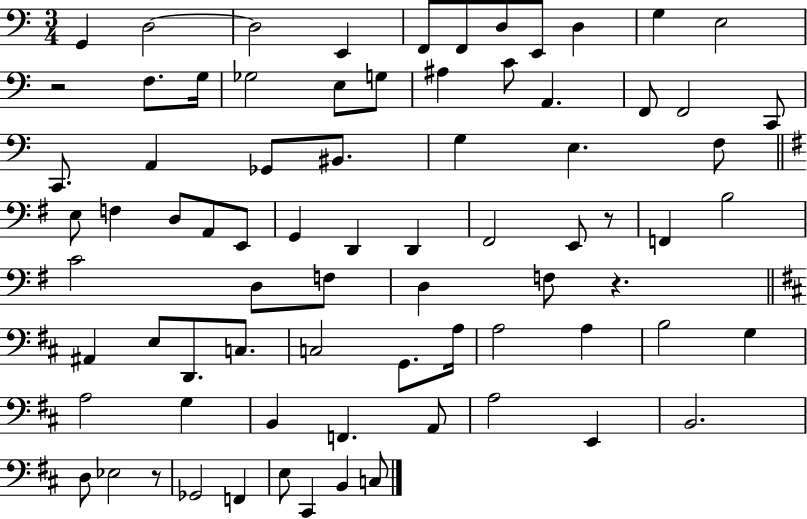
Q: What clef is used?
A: bass